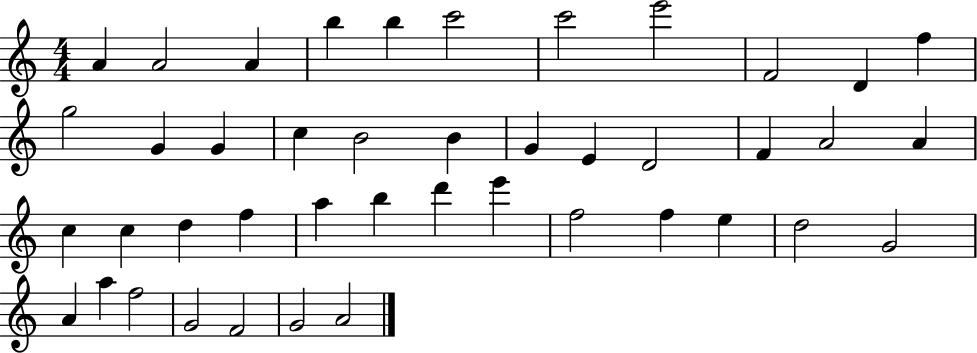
A4/q A4/h A4/q B5/q B5/q C6/h C6/h E6/h F4/h D4/q F5/q G5/h G4/q G4/q C5/q B4/h B4/q G4/q E4/q D4/h F4/q A4/h A4/q C5/q C5/q D5/q F5/q A5/q B5/q D6/q E6/q F5/h F5/q E5/q D5/h G4/h A4/q A5/q F5/h G4/h F4/h G4/h A4/h